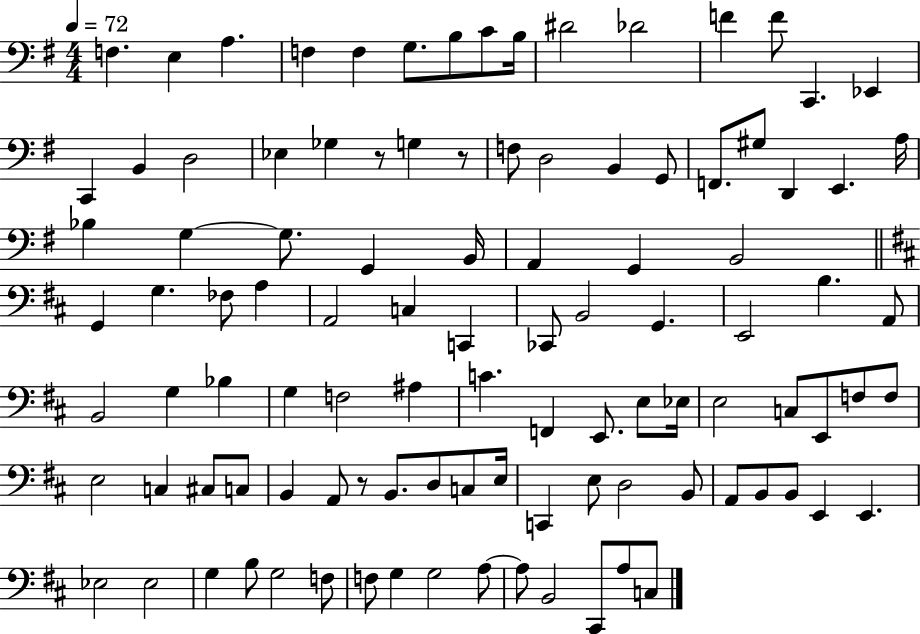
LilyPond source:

{
  \clef bass
  \numericTimeSignature
  \time 4/4
  \key g \major
  \tempo 4 = 72
  f4. e4 a4. | f4 f4 g8. b8 c'8 b16 | dis'2 des'2 | f'4 f'8 c,4. ees,4 | \break c,4 b,4 d2 | ees4 ges4 r8 g4 r8 | f8 d2 b,4 g,8 | f,8. gis8 d,4 e,4. a16 | \break bes4 g4~ g8. g,4 b,16 | a,4 g,4 b,2 | \bar "||" \break \key d \major g,4 g4. fes8 a4 | a,2 c4 c,4 | ces,8 b,2 g,4. | e,2 b4. a,8 | \break b,2 g4 bes4 | g4 f2 ais4 | c'4. f,4 e,8. e8 ees16 | e2 c8 e,8 f8 f8 | \break e2 c4 cis8 c8 | b,4 a,8 r8 b,8. d8 c8 e16 | c,4 e8 d2 b,8 | a,8 b,8 b,8 e,4 e,4. | \break ees2 ees2 | g4 b8 g2 f8 | f8 g4 g2 a8~ | a8 b,2 cis,8 a8 c8 | \break \bar "|."
}